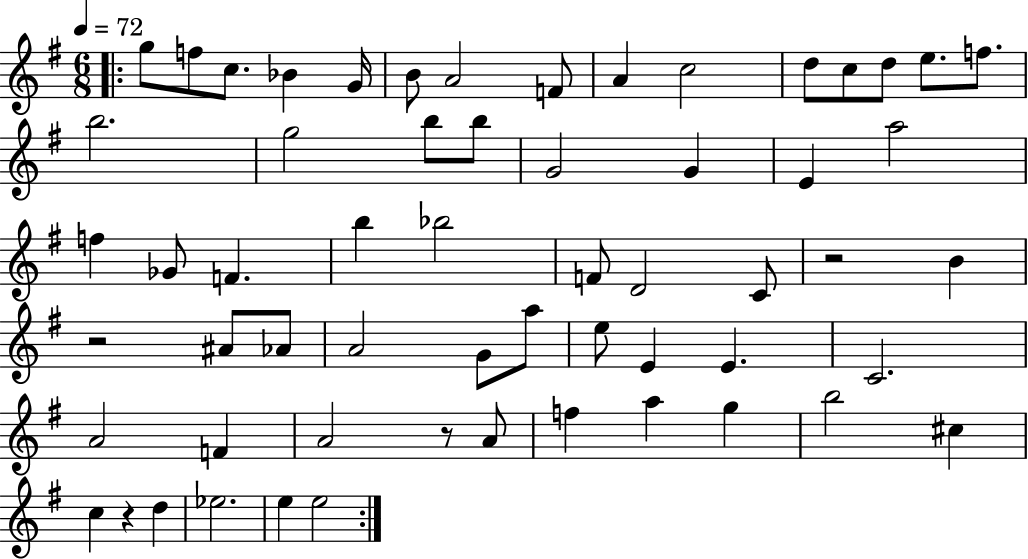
{
  \clef treble
  \numericTimeSignature
  \time 6/8
  \key g \major
  \tempo 4 = 72
  \repeat volta 2 { \bar ".|:" g''8 f''8 c''8. bes'4 g'16 | b'8 a'2 f'8 | a'4 c''2 | d''8 c''8 d''8 e''8. f''8. | \break b''2. | g''2 b''8 b''8 | g'2 g'4 | e'4 a''2 | \break f''4 ges'8 f'4. | b''4 bes''2 | f'8 d'2 c'8 | r2 b'4 | \break r2 ais'8 aes'8 | a'2 g'8 a''8 | e''8 e'4 e'4. | c'2. | \break a'2 f'4 | a'2 r8 a'8 | f''4 a''4 g''4 | b''2 cis''4 | \break c''4 r4 d''4 | ees''2. | e''4 e''2 | }
}